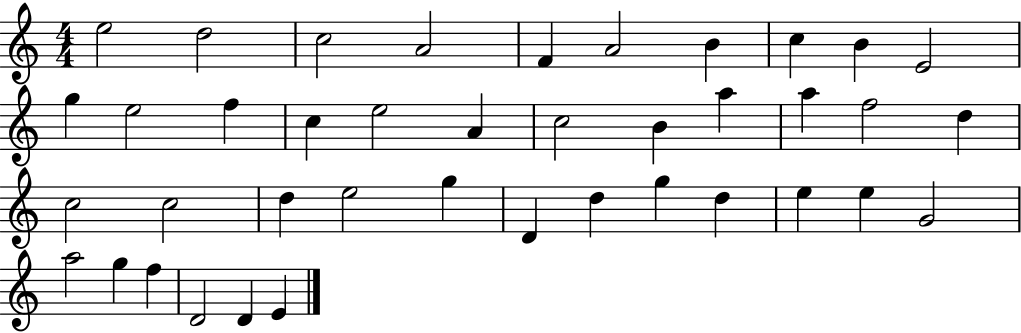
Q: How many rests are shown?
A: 0